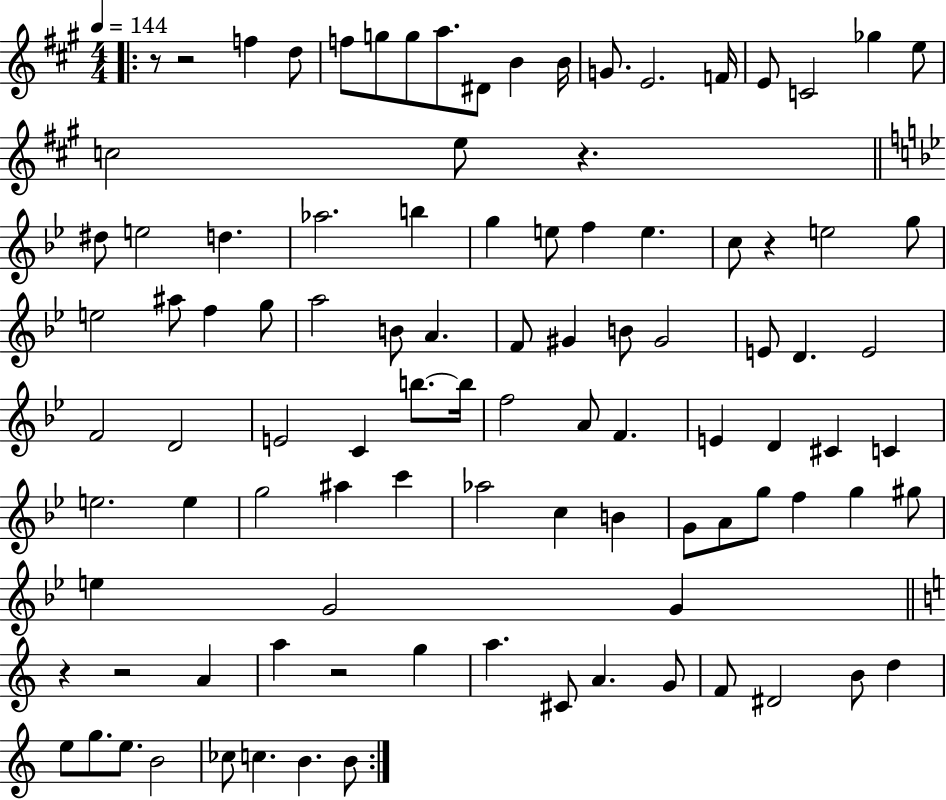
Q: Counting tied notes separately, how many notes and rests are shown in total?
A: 100